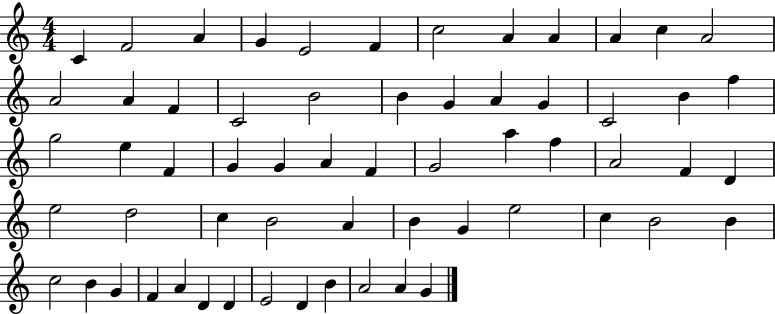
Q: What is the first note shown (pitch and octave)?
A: C4